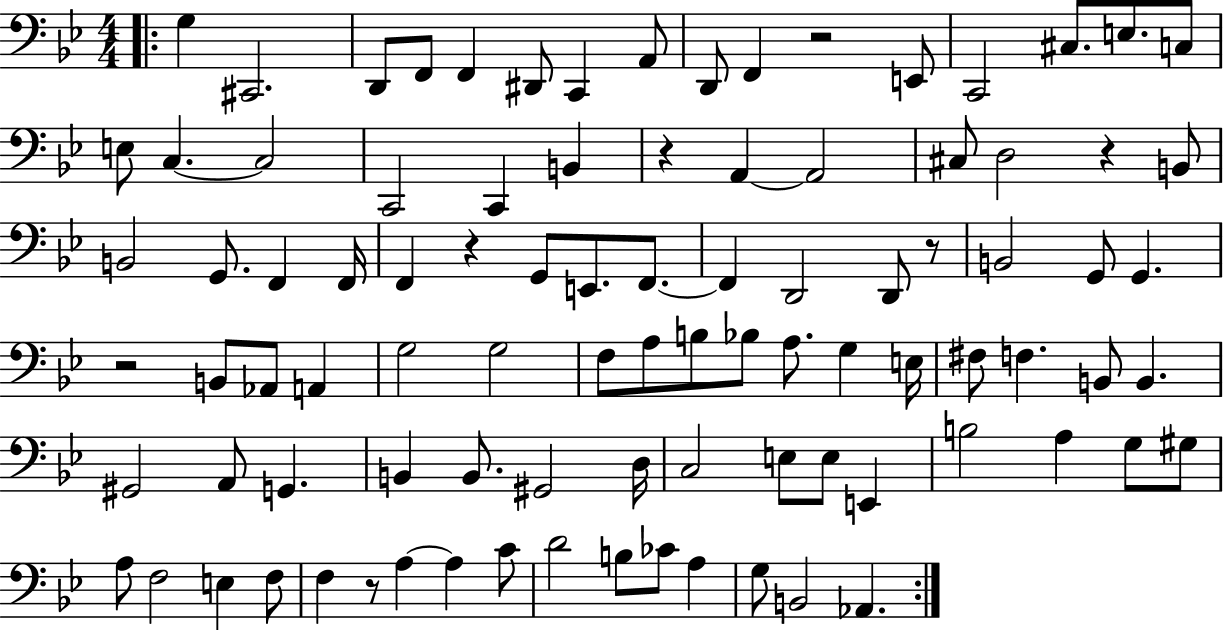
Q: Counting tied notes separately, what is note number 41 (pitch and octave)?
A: B2